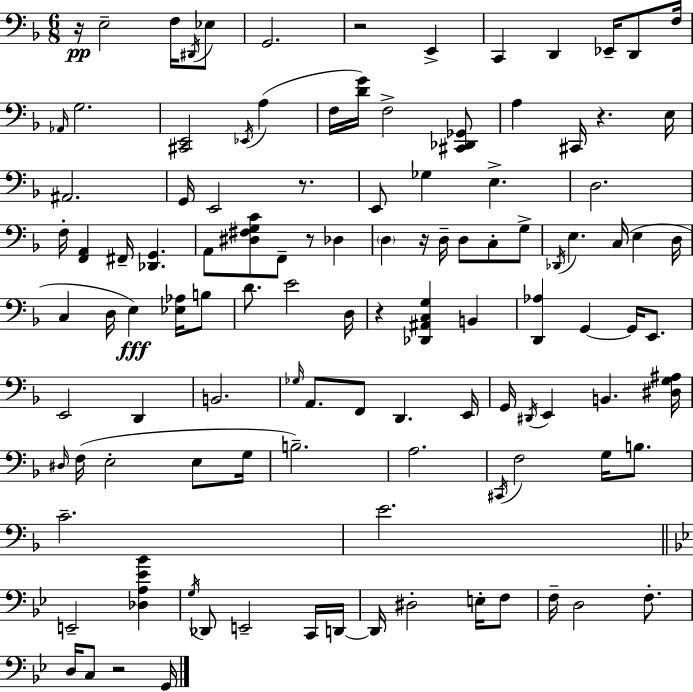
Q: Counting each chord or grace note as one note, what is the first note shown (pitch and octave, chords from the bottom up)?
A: E3